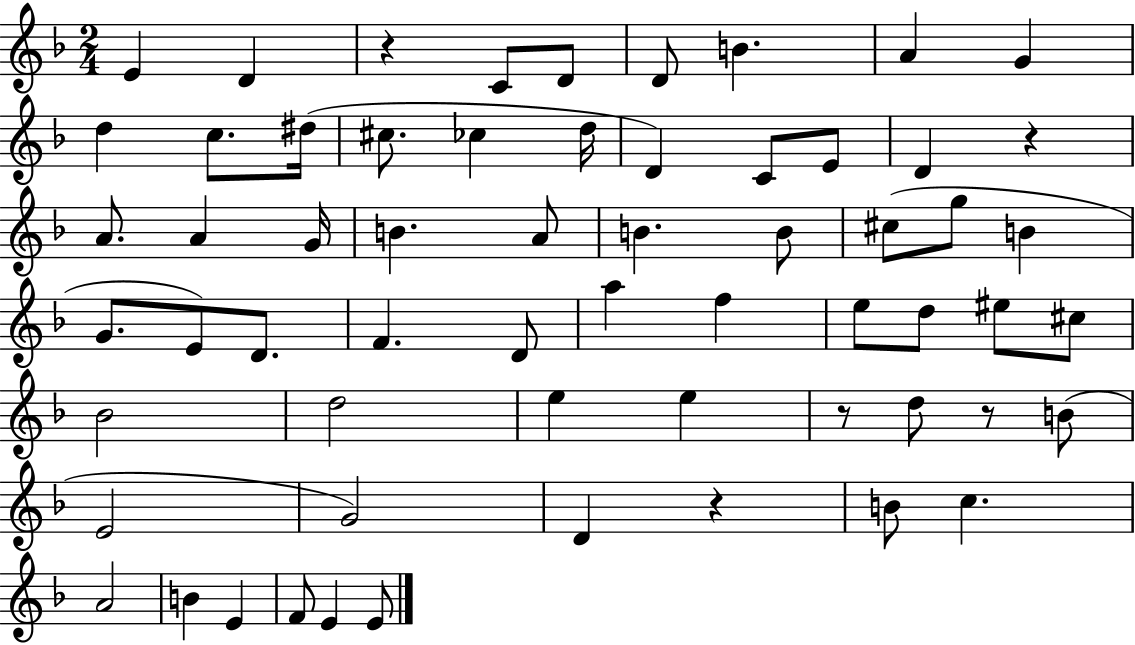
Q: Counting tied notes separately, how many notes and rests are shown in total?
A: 61